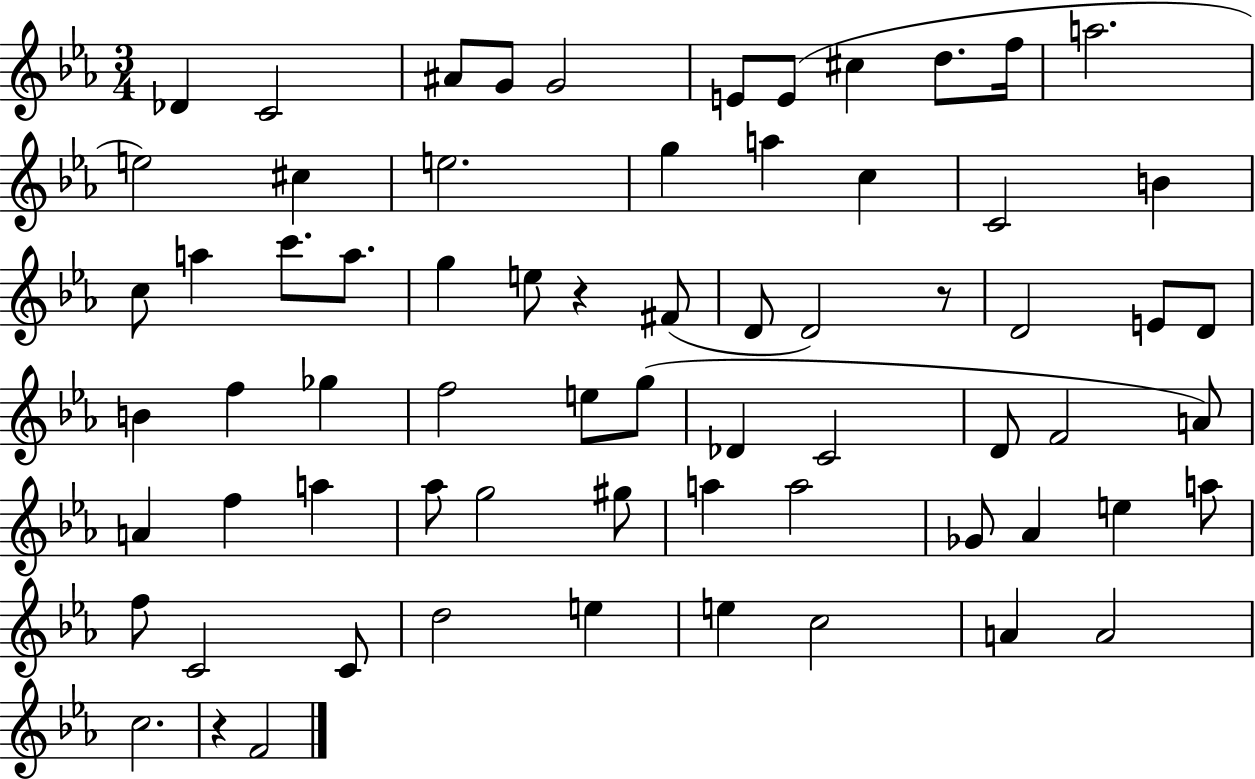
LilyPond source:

{
  \clef treble
  \numericTimeSignature
  \time 3/4
  \key ees \major
  des'4 c'2 | ais'8 g'8 g'2 | e'8 e'8( cis''4 d''8. f''16 | a''2. | \break e''2) cis''4 | e''2. | g''4 a''4 c''4 | c'2 b'4 | \break c''8 a''4 c'''8. a''8. | g''4 e''8 r4 fis'8( | d'8 d'2) r8 | d'2 e'8 d'8 | \break b'4 f''4 ges''4 | f''2 e''8 g''8( | des'4 c'2 | d'8 f'2 a'8) | \break a'4 f''4 a''4 | aes''8 g''2 gis''8 | a''4 a''2 | ges'8 aes'4 e''4 a''8 | \break f''8 c'2 c'8 | d''2 e''4 | e''4 c''2 | a'4 a'2 | \break c''2. | r4 f'2 | \bar "|."
}